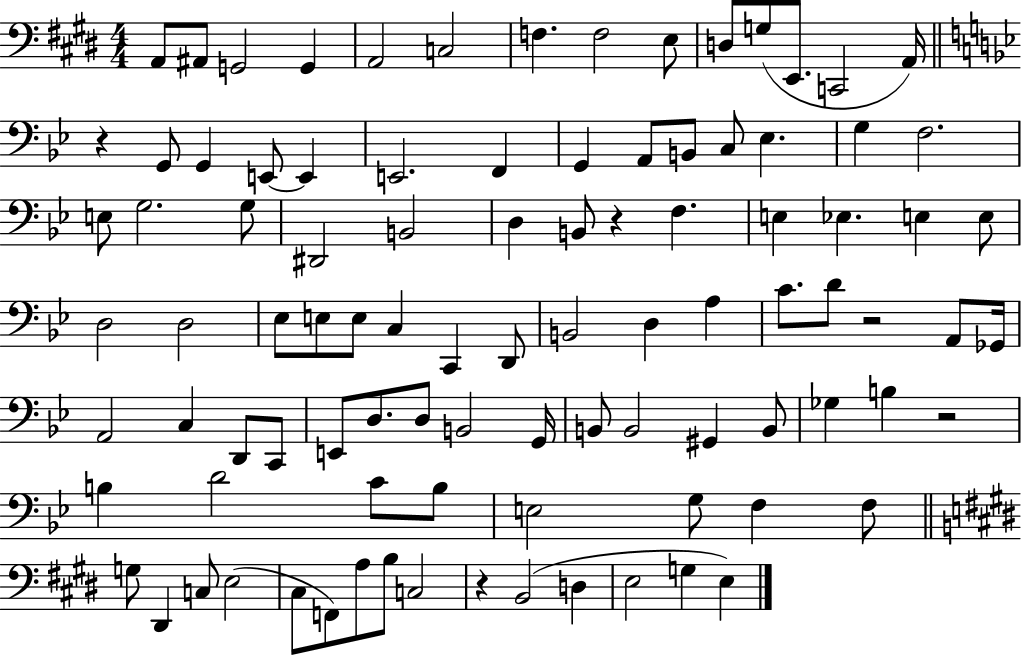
A2/e A#2/e G2/h G2/q A2/h C3/h F3/q. F3/h E3/e D3/e G3/e E2/e. C2/h A2/s R/q G2/e G2/q E2/e E2/q E2/h. F2/q G2/q A2/e B2/e C3/e Eb3/q. G3/q F3/h. E3/e G3/h. G3/e D#2/h B2/h D3/q B2/e R/q F3/q. E3/q Eb3/q. E3/q E3/e D3/h D3/h Eb3/e E3/e E3/e C3/q C2/q D2/e B2/h D3/q A3/q C4/e. D4/e R/h A2/e Gb2/s A2/h C3/q D2/e C2/e E2/e D3/e. D3/e B2/h G2/s B2/e B2/h G#2/q B2/e Gb3/q B3/q R/h B3/q D4/h C4/e B3/e E3/h G3/e F3/q F3/e G3/e D#2/q C3/e E3/h C#3/e F2/e A3/e B3/e C3/h R/q B2/h D3/q E3/h G3/q E3/q